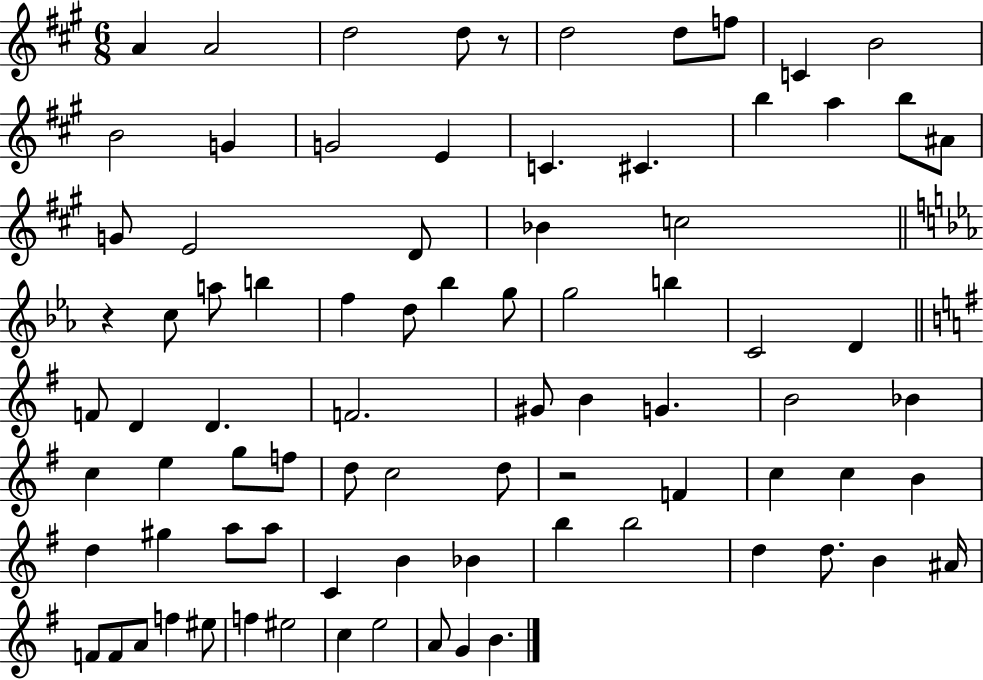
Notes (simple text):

A4/q A4/h D5/h D5/e R/e D5/h D5/e F5/e C4/q B4/h B4/h G4/q G4/h E4/q C4/q. C#4/q. B5/q A5/q B5/e A#4/e G4/e E4/h D4/e Bb4/q C5/h R/q C5/e A5/e B5/q F5/q D5/e Bb5/q G5/e G5/h B5/q C4/h D4/q F4/e D4/q D4/q. F4/h. G#4/e B4/q G4/q. B4/h Bb4/q C5/q E5/q G5/e F5/e D5/e C5/h D5/e R/h F4/q C5/q C5/q B4/q D5/q G#5/q A5/e A5/e C4/q B4/q Bb4/q B5/q B5/h D5/q D5/e. B4/q A#4/s F4/e F4/e A4/e F5/q E#5/e F5/q E#5/h C5/q E5/h A4/e G4/q B4/q.